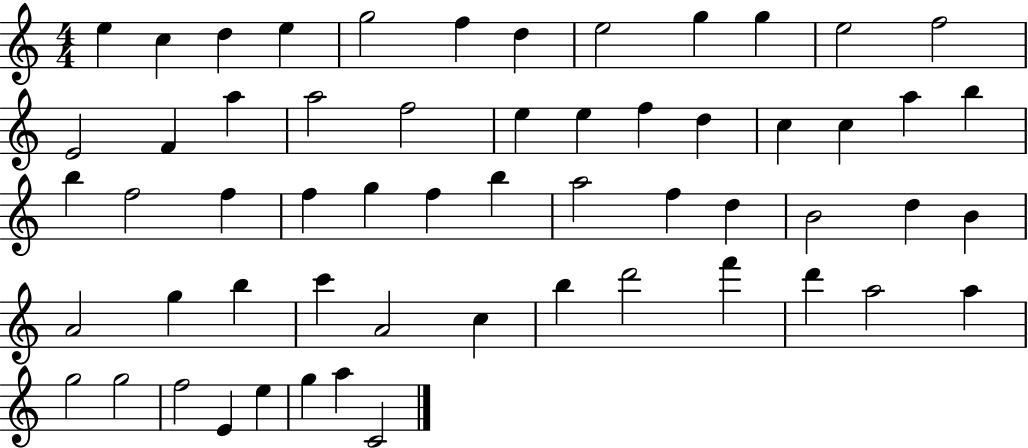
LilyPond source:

{
  \clef treble
  \numericTimeSignature
  \time 4/4
  \key c \major
  e''4 c''4 d''4 e''4 | g''2 f''4 d''4 | e''2 g''4 g''4 | e''2 f''2 | \break e'2 f'4 a''4 | a''2 f''2 | e''4 e''4 f''4 d''4 | c''4 c''4 a''4 b''4 | \break b''4 f''2 f''4 | f''4 g''4 f''4 b''4 | a''2 f''4 d''4 | b'2 d''4 b'4 | \break a'2 g''4 b''4 | c'''4 a'2 c''4 | b''4 d'''2 f'''4 | d'''4 a''2 a''4 | \break g''2 g''2 | f''2 e'4 e''4 | g''4 a''4 c'2 | \bar "|."
}